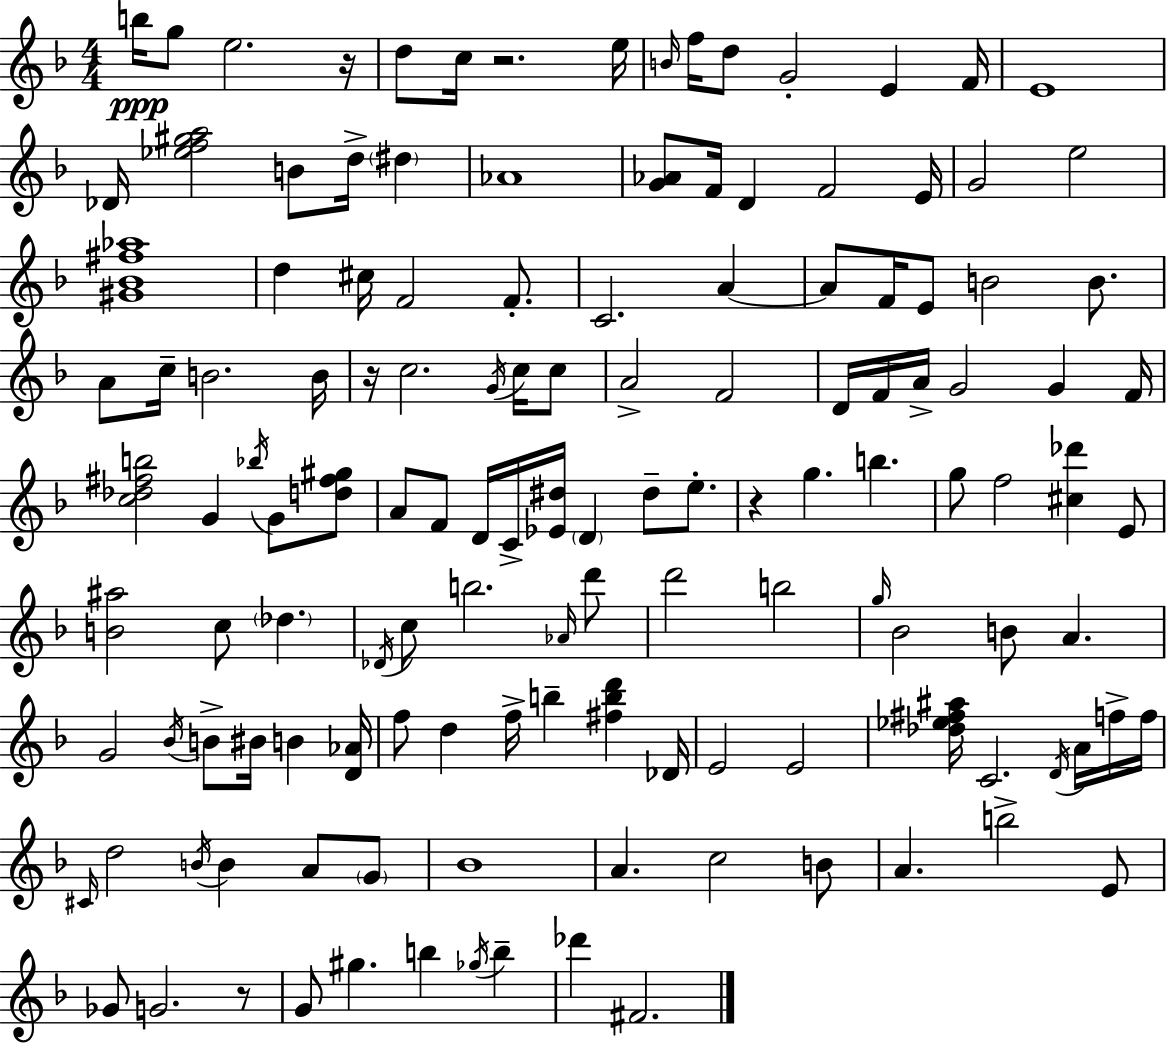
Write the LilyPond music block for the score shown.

{
  \clef treble
  \numericTimeSignature
  \time 4/4
  \key f \major
  b''16\ppp g''8 e''2. r16 | d''8 c''16 r2. e''16 | \grace { b'16 } f''16 d''8 g'2-. e'4 f'16 | e'1 | \break des'16 <ees'' f'' gis'' a''>2 b'8 d''16-> \parenthesize dis''4 | aes'1 | <g' aes'>8 f'16 d'4 f'2 e'16 | g'2 e''2 | \break <gis' bes' fis'' aes''>1 | d''4 cis''16 f'2 f'8.-. | c'2. a'4~ | a'8 f'16 e'8 b'2 b'8. | \break a'8 c''16-- b'2. b'16 | r16 c''2. \acciaccatura { g'16 } c''16 c''8 | a'2-> f'2 | d'16 f'16 a'16-> g'2 g'4 f'16 | \break <c'' des'' fis'' b''>2 g'4 \acciaccatura { bes''16 } g'8 <d'' fis'' gis''>8 | a'8 f'8 d'16 c'16-> <ees' dis''>16 \parenthesize d'4 dis''8-- e''8.-. | r4 g''4. b''4. | g''8 f''2 <cis'' des'''>4 e'8 | \break <b' ais''>2 c''8 \parenthesize des''4. | \acciaccatura { des'16 } c''8 b''2. \grace { aes'16 } d'''8 | d'''2 b''2 | \grace { g''16 } bes'2 b'8 a'4. | \break g'2 \acciaccatura { bes'16 } b'8-> bis'16 b'4 <d' aes'>16 | f''8 d''4 f''16-> b''4-- <fis'' b'' d'''>4 des'16 | e'2 e'2 | <des'' ees'' fis'' ais''>16 c'2. \acciaccatura { d'16 } a'16 f''16-> f''16 | \break \grace { cis'16 } d''2 \acciaccatura { b'16 } b'4 a'8 \parenthesize g'8 | bes'1 | a'4. c''2 b'8 | a'4. b''2-> e'8 | \break ges'8 g'2. r8 | g'8 gis''4. b''4 \acciaccatura { ges''16 } b''4-- | des'''4 fis'2. | \bar "|."
}